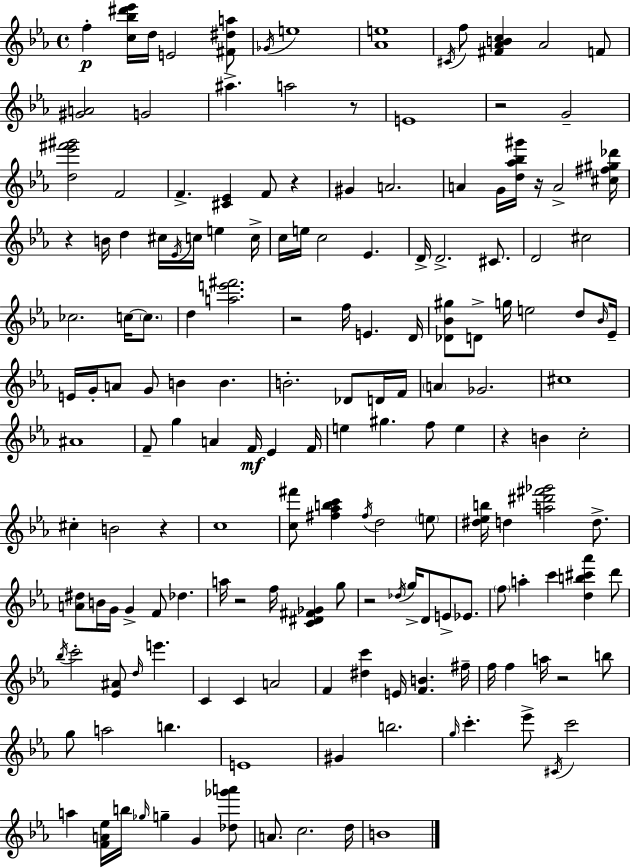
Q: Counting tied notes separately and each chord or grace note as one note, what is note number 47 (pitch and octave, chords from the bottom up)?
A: C#5